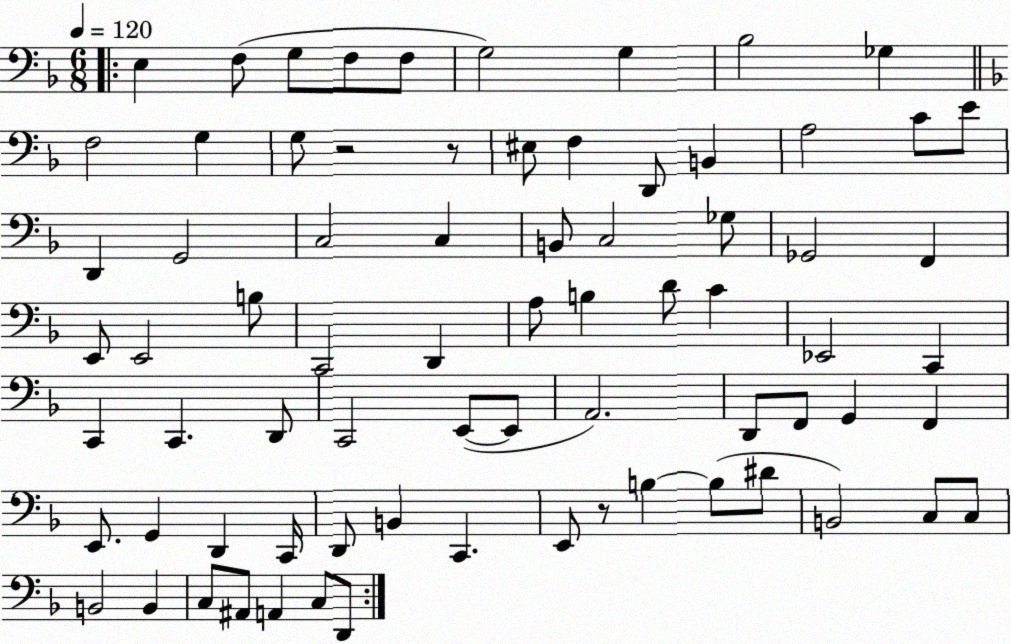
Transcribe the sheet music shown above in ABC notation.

X:1
T:
M:6/8
L:1/8
Q:1/4=120
K:F clef=bass
|: E,2 (F, G, F, F, | G,4) G,2 | B,4 _G,2 ||
K:Dm clef=bass
F,4 G,2 | G, z4 z | ^E, F,2 D,, =B,,2 | A,4 C E |
D,,2 G,,4 | C,4 C,2 | =B,, C,4 _G, | _G,,4 F,,2 |
E,, E,,4 =B, | C,,4 D,,2 | A, =B,2 D C2 | _E,,4 C,,2 |
C,,2 C,,3 D,, | C,,4 (E,,- E,, | A,,6) | D,, F,, G,,2 F,,2 |
E,,3/2 G,,2 D,,2 C,,/2 | D,, =B,,2 C,,3 | E,, z =B,2- (=B, ^D | =B,,4) C, C, |
=B,,4 =B,,2 | C, ^A,, =A,,2 C, D,, :|